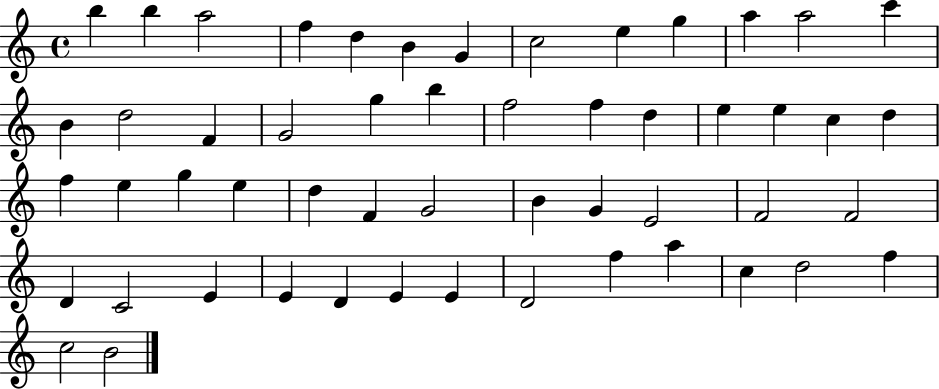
X:1
T:
M:C
L:1/8
K:C
b2 b2 a4 | f2 d2 B2 G2 | c4 e2 g2 | a2 a4 c'2 |
B2 d4 F2 | G4 g2 b2 | f4 f2 d2 | e2 e2 c2 d2 |
f2 e2 g2 e2 | d2 F2 G4 | B2 G2 E4 | F4 F4 |
D2 C4 E2 | E2 D2 E2 E2 | D4 f2 a2 | c2 d4 f2 |
c4 B4 |]